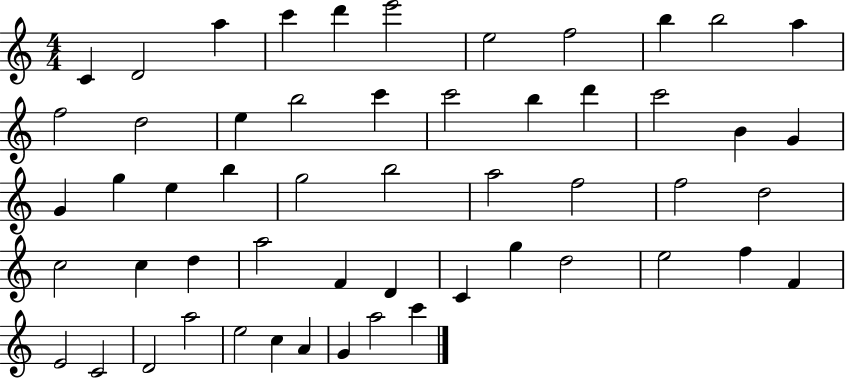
{
  \clef treble
  \numericTimeSignature
  \time 4/4
  \key c \major
  c'4 d'2 a''4 | c'''4 d'''4 e'''2 | e''2 f''2 | b''4 b''2 a''4 | \break f''2 d''2 | e''4 b''2 c'''4 | c'''2 b''4 d'''4 | c'''2 b'4 g'4 | \break g'4 g''4 e''4 b''4 | g''2 b''2 | a''2 f''2 | f''2 d''2 | \break c''2 c''4 d''4 | a''2 f'4 d'4 | c'4 g''4 d''2 | e''2 f''4 f'4 | \break e'2 c'2 | d'2 a''2 | e''2 c''4 a'4 | g'4 a''2 c'''4 | \break \bar "|."
}